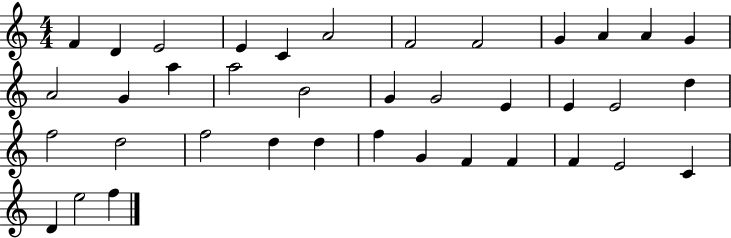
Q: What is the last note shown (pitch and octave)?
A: F5